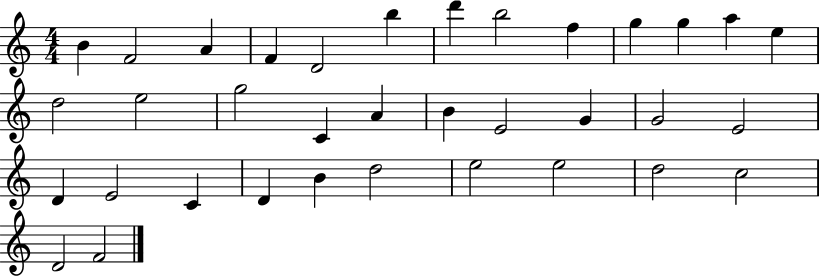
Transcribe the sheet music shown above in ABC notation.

X:1
T:
M:4/4
L:1/8
K:C
B2 F4 A2 | F2 D4 b2 | d'2 b4 f2 | g2 g2 a2 e2 |
d4 e4 | g4 C2 A2 | B2 E4 G2 | G4 E4 |
D2 E4 C2 | D2 B2 d4 | e4 e4 | d4 c4 |
D4 F4 |]